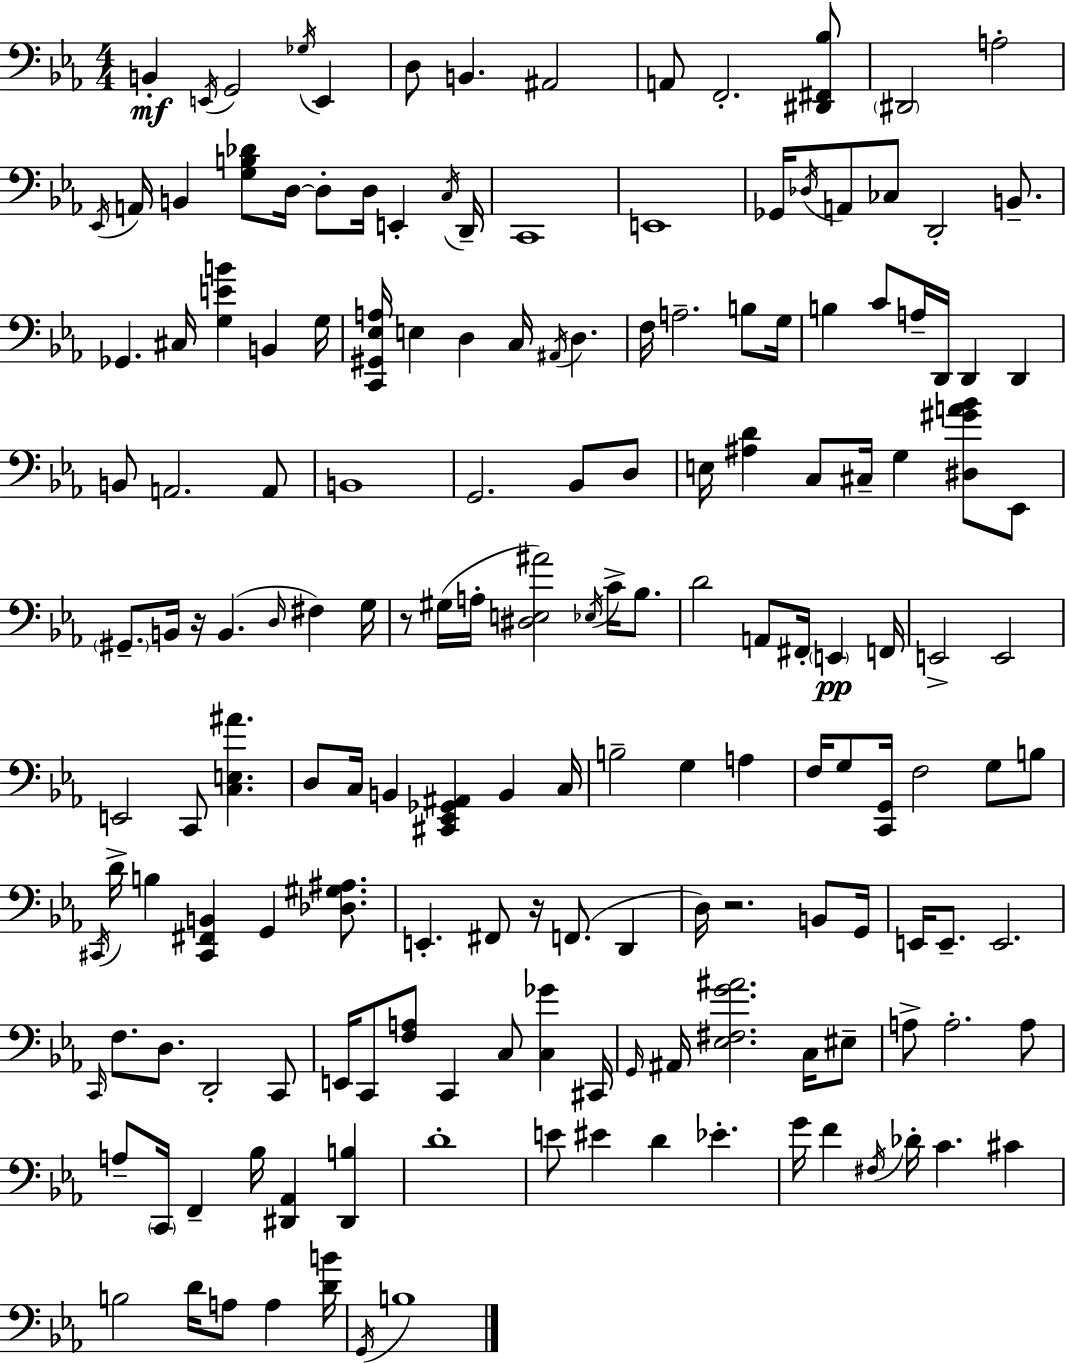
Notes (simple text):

B2/q {E2/s} G2/h {Gb3/s} E2/q D3/e B2/q. A#2/h A2/e F2/h. [D#2,F#2,Bb3]/e D#2/h A3/h {Eb2/s} A2/s B2/q [G3,B3,Db4]/e D3/s D3/e D3/s E2/q {C3/s} D2/s C2/w E2/w Gb2/s {Db3/s} A2/e Cb3/e D2/h B2/e. Gb2/q. C#3/s [G3,E4,B4]/q B2/q G3/s [C2,G#2,Eb3,A3]/s E3/q D3/q C3/s {A#2/s} D3/q. F3/s A3/h. B3/e G3/s B3/q C4/e A3/s D2/s D2/q D2/q B2/e A2/h. A2/e B2/w G2/h. Bb2/e D3/e E3/s [A#3,D4]/q C3/e C#3/s G3/q [D#3,G#4,A4,Bb4]/e Eb2/e G#2/e. B2/s R/s B2/q. {D3/s} F#3/q G3/s R/e G#3/s A3/s [D#3,E3,A#4]/h {Eb3/s} C4/s Bb3/e. D4/h A2/e F#2/s E2/q F2/s E2/h E2/h E2/h C2/e [C3,E3,A#4]/q. D3/e C3/s B2/q [C#2,Eb2,Gb2,A#2]/q B2/q C3/s B3/h G3/q A3/q F3/s G3/e [C2,G2]/s F3/h G3/e B3/e {C#2/s} D4/s B3/q [C#2,F#2,B2]/q G2/q [Db3,G#3,A#3]/e. E2/q. F#2/e R/s F2/e. D2/q D3/s R/h. B2/e G2/s E2/s E2/e. E2/h. {C2/s} F3/e. D3/e. D2/h C2/e E2/s C2/e [F3,A3]/e C2/q C3/e [C3,Gb4]/q C#2/s {G2/s} A#2/s [Eb3,F#3,G4,A#4]/h. C3/s E#3/e A3/e A3/h. A3/e A3/e C2/s F2/q Bb3/s [D#2,Ab2]/q [D#2,B3]/q D4/w E4/e E#4/q D4/q Eb4/q. G4/s F4/q {F#3/s} Db4/s C4/q. C#4/q B3/h D4/s A3/e A3/q [D4,B4]/s {G2/s} B3/w